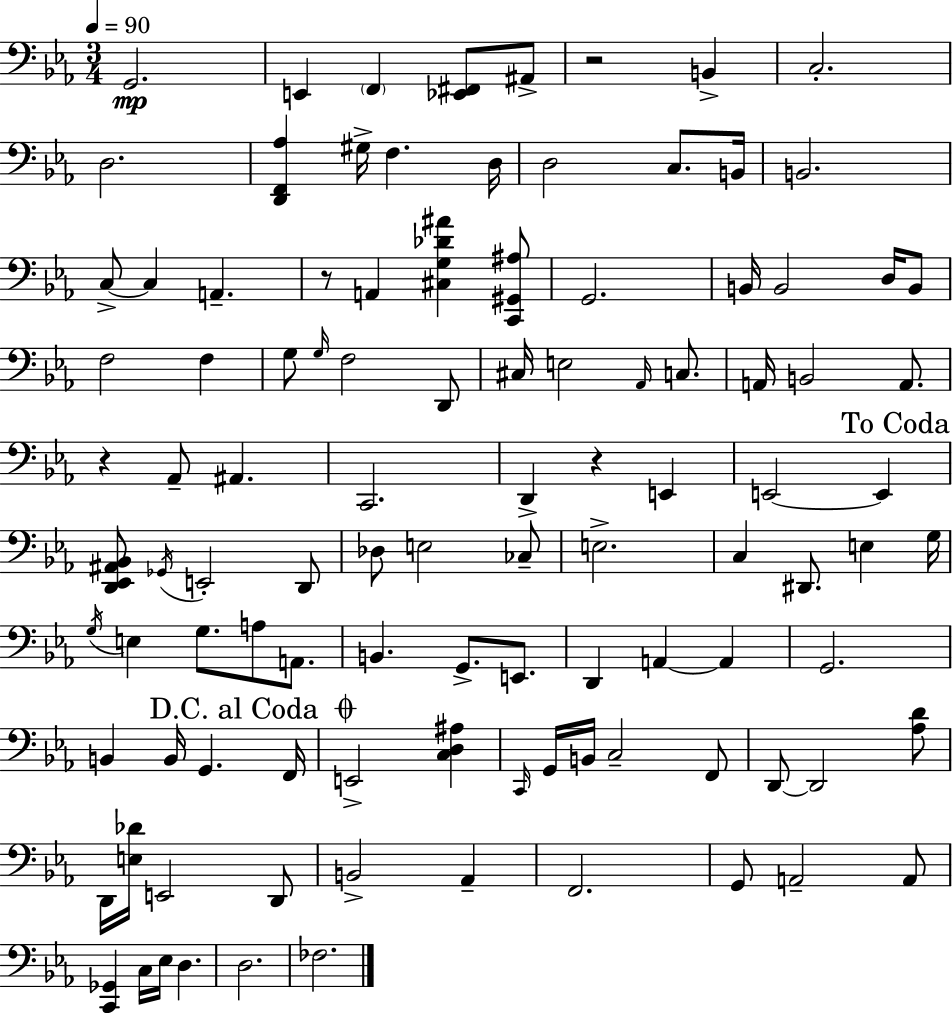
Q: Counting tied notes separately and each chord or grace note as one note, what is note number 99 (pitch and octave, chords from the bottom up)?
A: D3